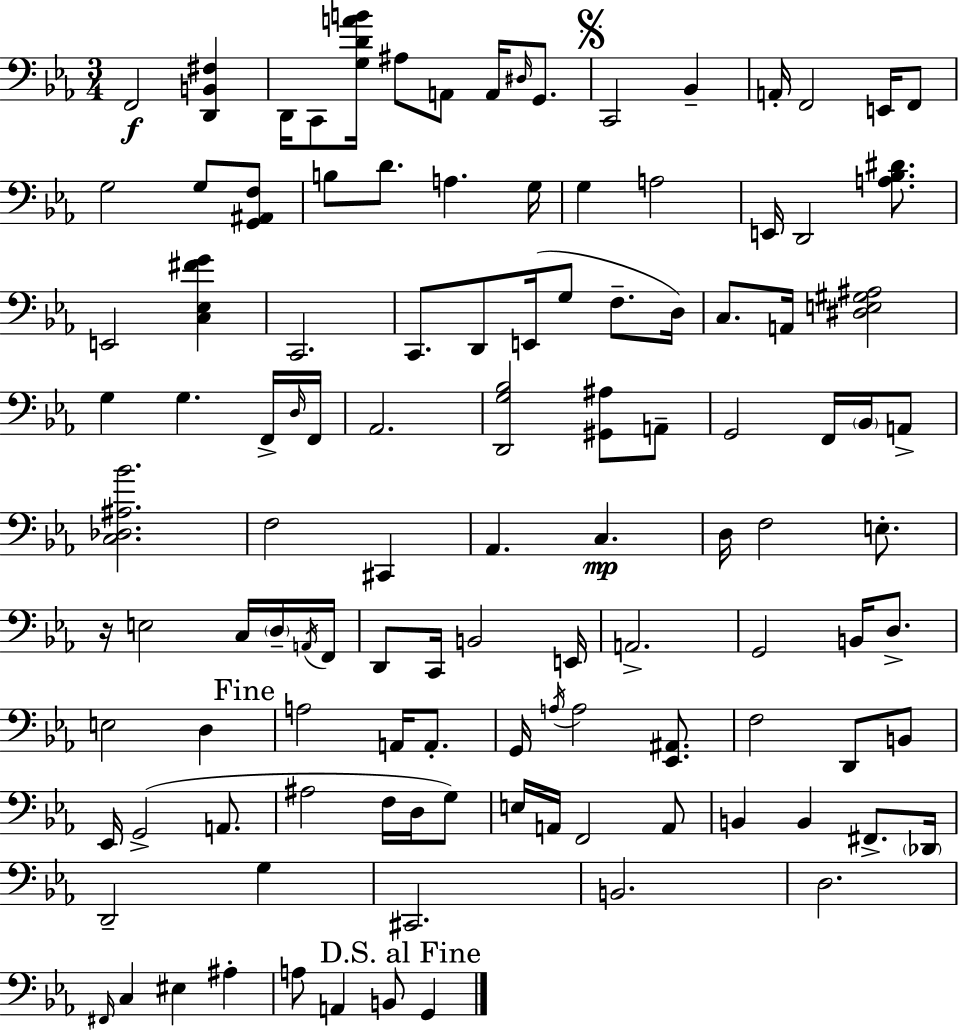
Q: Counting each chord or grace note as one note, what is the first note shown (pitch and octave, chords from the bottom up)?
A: F2